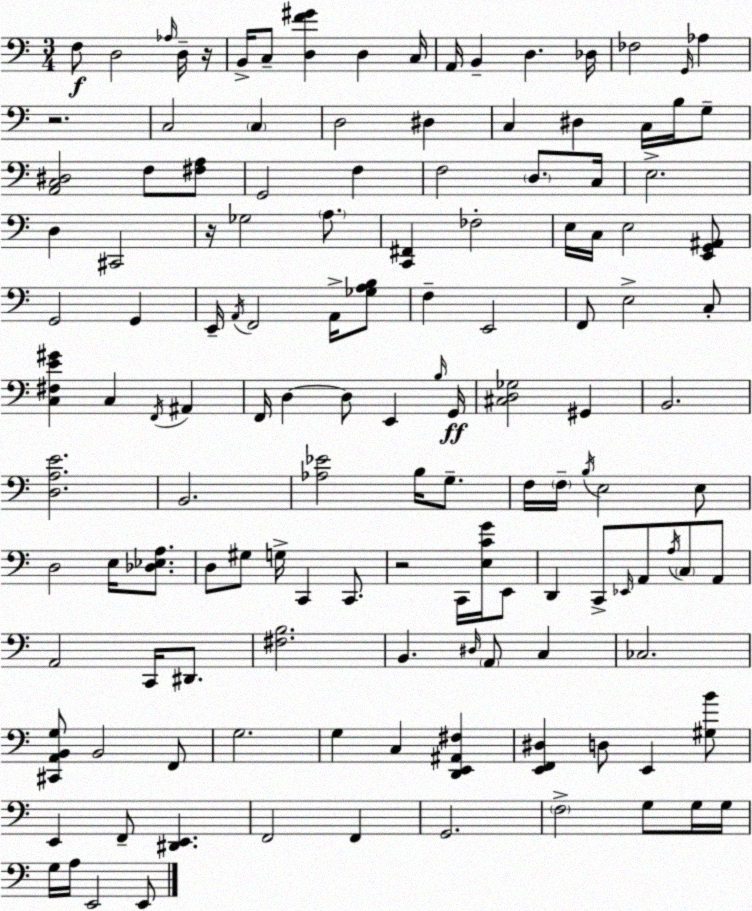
X:1
T:
M:3/4
L:1/8
K:Am clef=bass
!f!F, D,4 {_A,/2} !tenuto!D,/2 z/2 | !accent!B,,/2 !tenuto!C, [D,F^G]2 D,2 C,/2 | A,,/2 !tenuto!B,,2 D,3 _D,/2 | _F,4 {G,,/2} _A,2 |
z6 | C,4 C,2 | D,4 ^D,2 | C,2 ^D,2 C,/2 B,/2 !tenuto!G, |
[A,,C,^D,]4 F, [^F,A,] | G,,4 F,2 | F,4 D,3/2 C,/2 | !accent!E,6 |
D,2 ^C,,4 | z/2 _G,4 A,3/2 | [C,,^F,,]2 ._F,4 | E,/2 C,/2 E,4 [E,,G,,^A,,] |
G,,4 G,,2 | !tenuto!E,,/2 {/A,,/2} F,,4 !accent!A,,/2 [_G,A,B,] | !tenuto!F,2 E,,4 | F,, !accent!E,4 .C, |
[C,^F,E^G]2 C,2 {/=F,,/2} ^A,,2 | F,,/2 D,2- D, E,,2 {B,/2} !ff!G,,/2 | [^C,D,_G,]4 ^G,,2 | B,,6 |
[D,A,E]6 | B,,6 | [_A,_E]4 B,/2 !tenuto!G,3/2 | F,/2 !tenuto!F,/2 {/B,/2} E,4 E, |
D,4 E,/2 [_D,_E,A,]3/2 | D, ^G, !accent!=G,/2 C,,2 C,,3/2 | z4 C,,/2 [E,CG]/2 E,, | D,,2 !accent!C,, {_E,,/2} A,, {/A,/2} C, A,, |
A,,4 C,,/2 ^D,,3/2 | [^F,B,]6 | B,,3 {^D,/2} A,, C,2 | _C,6 |
[^C,,A,,B,,G,] B,,4 F,, | G,6 | G,2 C,2 [D,,E,,^A,,^F,]2 | [E,,F,,^D,]2 =D, E,,2 [^G,B] |
E,,2 !tenuto!F,, [^D,,E,,]3 | F,,4 F,,2 | G,,6 | !accent!F,4 G, G,/2 G,/2 |
G,/2 A,/2 E,,4 E,, |]